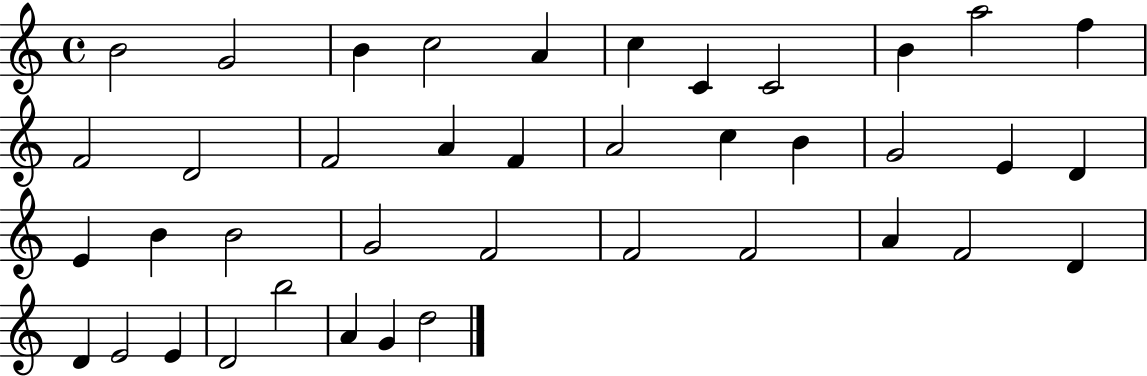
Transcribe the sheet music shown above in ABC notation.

X:1
T:
M:C
L:1/8
K:C
B4 G4 | B2 c4 A2 | c2 C2 C4 | B2 a4 f2 |
F4 D4 | F4 A2 F2 | A4 c2 B2 | G4 E2 D2 |
E2 B2 B4 | G4 F4 | F4 F4 | A2 F4 D2 |
D2 E4 E2 | D4 b4 | A2 G2 d4 |]